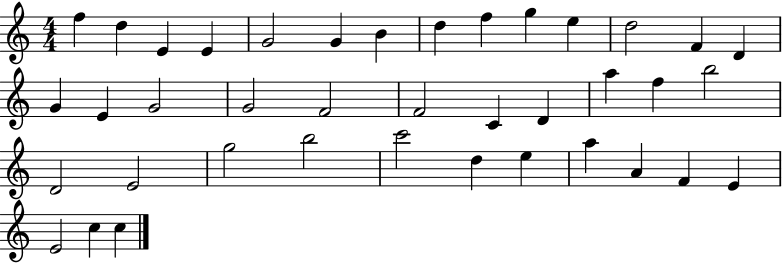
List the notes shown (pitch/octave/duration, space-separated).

F5/q D5/q E4/q E4/q G4/h G4/q B4/q D5/q F5/q G5/q E5/q D5/h F4/q D4/q G4/q E4/q G4/h G4/h F4/h F4/h C4/q D4/q A5/q F5/q B5/h D4/h E4/h G5/h B5/h C6/h D5/q E5/q A5/q A4/q F4/q E4/q E4/h C5/q C5/q